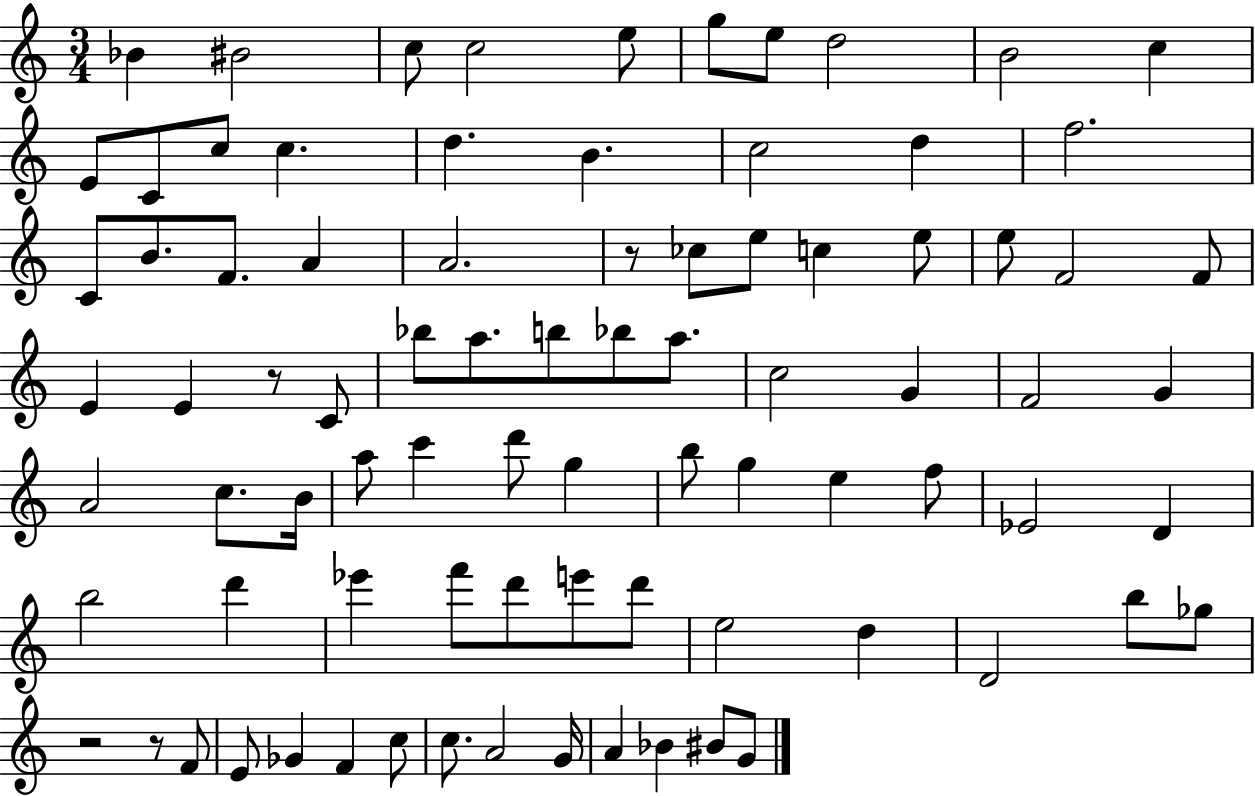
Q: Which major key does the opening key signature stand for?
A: C major